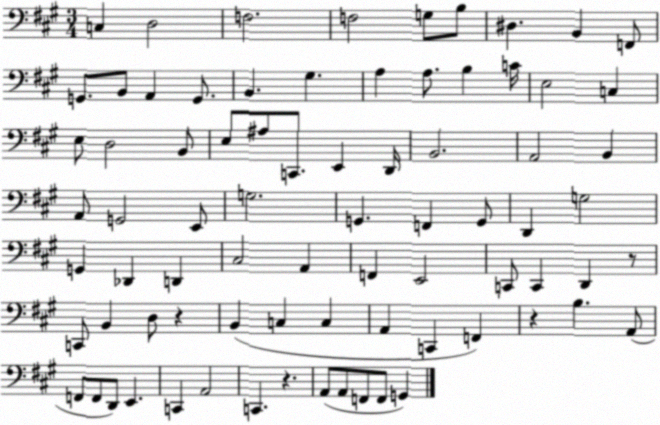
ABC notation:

X:1
T:
M:3/4
L:1/8
K:A clef=bass
=C,2 D,4 | =F,6 | =F,4 =G, B, | ^D,3 B,,2 =F,, |
=G,,3/2 B,, A,,2 =G,,3/2 | B,,3 G,3 | A,2 A,3/2 B,2 =C/2 | E,4 =C,2 |
E, D,4 B,, | E, ^A, =C,,3/2 E,,2 D,,/2 | B,,6 | A,,4 B,,2 |
A,, =G,,4 E,, | =G,6 | =G,,3 =F,,2 =G,, | D,,2 =G,4 |
=G,,2 _D,,2 =D,,2 | C,4 A,,2 | =F,,2 E,,4 | =C,, =C,,2 D,,2 z |
=C,, B,,2 D, z2 | (B,,2 =C,2 =C,2 | A,,2 =C,,2 =F,,2) | z2 B,3 (A,, |
=F,, =F,, D,,) E,,3 | =C,,2 A,,4 | =C,,3 z3 | (A,, A,, =F,, =F,, =G,,2) |]